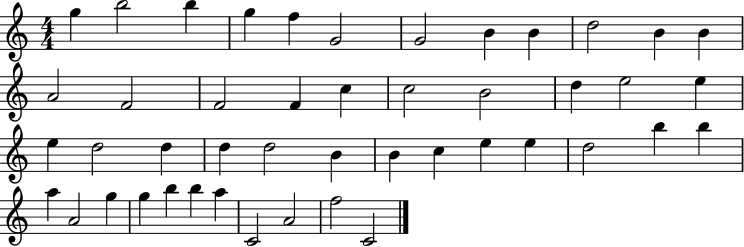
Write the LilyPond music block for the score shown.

{
  \clef treble
  \numericTimeSignature
  \time 4/4
  \key c \major
  g''4 b''2 b''4 | g''4 f''4 g'2 | g'2 b'4 b'4 | d''2 b'4 b'4 | \break a'2 f'2 | f'2 f'4 c''4 | c''2 b'2 | d''4 e''2 e''4 | \break e''4 d''2 d''4 | d''4 d''2 b'4 | b'4 c''4 e''4 e''4 | d''2 b''4 b''4 | \break a''4 a'2 g''4 | g''4 b''4 b''4 a''4 | c'2 a'2 | f''2 c'2 | \break \bar "|."
}